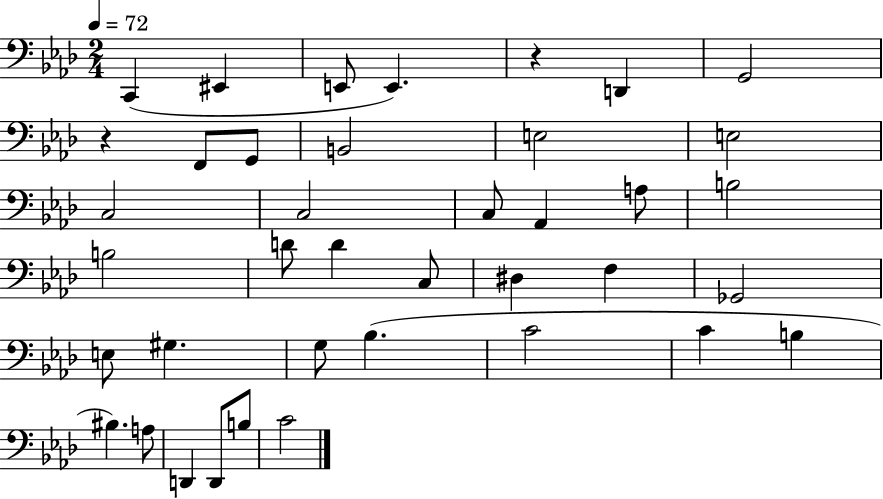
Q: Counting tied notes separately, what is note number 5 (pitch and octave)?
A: D2